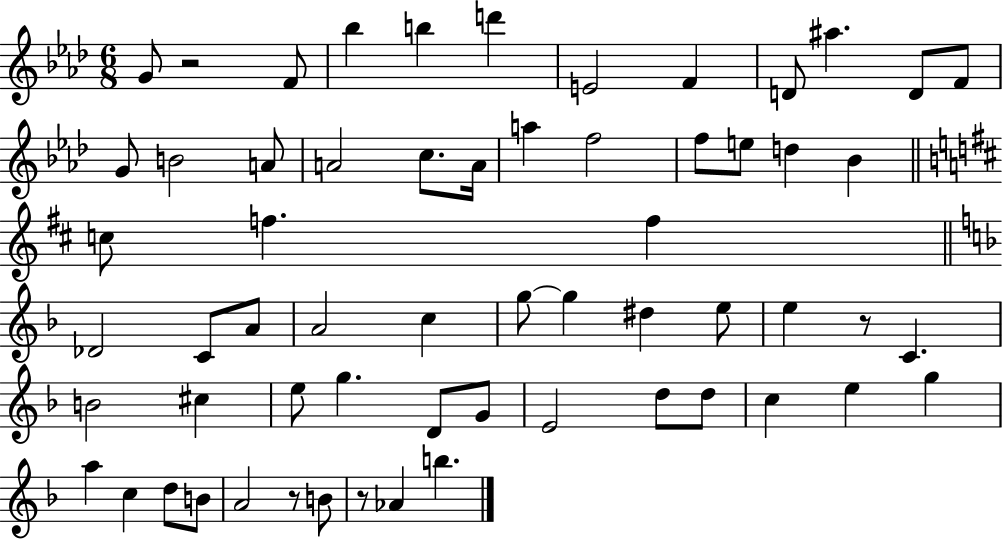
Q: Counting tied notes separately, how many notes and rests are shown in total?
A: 61